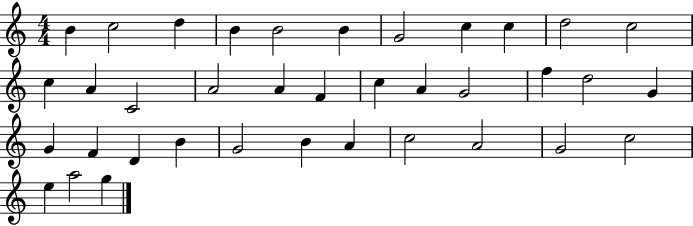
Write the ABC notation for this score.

X:1
T:
M:4/4
L:1/8
K:C
B2 c4 d2 | B2 B4 B2 | G4 c2 c2 | d4 c4 |
c2 A2 C4 | A4 A2 F2 | c2 A2 G4 | f2 d4 G2 |
G2 F2 D2 B2 | G4 B2 A2 | c4 A4 | G4 c4 |
e2 a4 g2 |]